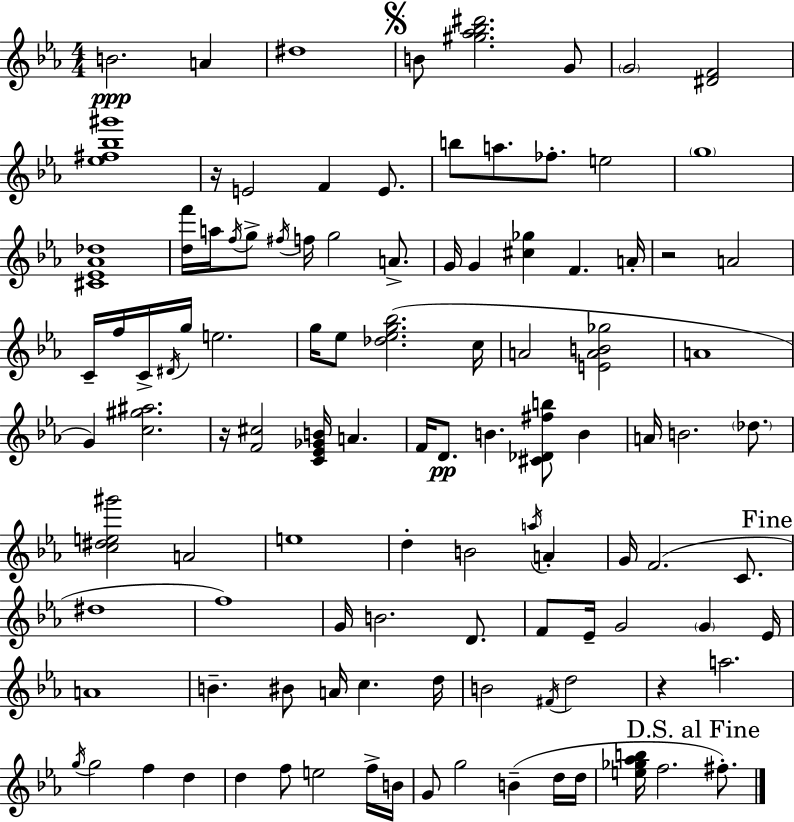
{
  \clef treble
  \numericTimeSignature
  \time 4/4
  \key ees \major
  b'2.\ppp a'4 | dis''1 | \mark \markup { \musicglyph "scripts.segno" } b'8 <gis'' aes'' bes'' dis'''>2. g'8 | \parenthesize g'2 <dis' f'>2 | \break <ees'' fis'' bes'' gis'''>1 | r16 e'2 f'4 e'8. | b''8 a''8. fes''8.-. e''2 | \parenthesize g''1 | \break <cis' ees' aes' des''>1 | <d'' f'''>16 a''16 \acciaccatura { f''16 } g''8-> \acciaccatura { fis''16 } f''16 g''2 a'8.-> | g'16 g'4 <cis'' ges''>4 f'4. a'16-. | r2 a'2 | \break c'16-- f''16 c'16-> \acciaccatura { dis'16 } g''16 e''2. | g''16 ees''8 <des'' ees'' g'' bes''>2.( c''16 | a'2 <e' a' b' ges''>2 | a'1 | \break g'4) <c'' gis'' ais''>2. | r16 <f' cis''>2 <c' ees' ges' b'>16 a'4. | f'16 d'8.\pp b'4. <cis' des' fis'' b''>8 b'4 | a'16 b'2. \parenthesize des''8. | \break <c'' dis'' e'' gis'''>2 a'2 | e''1 | d''4-. b'2 \acciaccatura { a''16 } a'4-. | g'16 f'2.( c'8. | \break \once \override Score.RehearsalMark.break-visibility = #begin-of-line-invisible \once \override Score.RehearsalMark.self-alignment-X = #RIGHT \mark "Fine" dis''1 | f''1) | g'16 b'2. d'8. | f'8 ees'16-- g'2 \parenthesize g'4 ees'16 | \break a'1 | b'4.-- bis'8 a'16 c''4. d''16 | b'2 \acciaccatura { fis'16 } d''2 | r4 a''2. | \break \acciaccatura { g''16 } g''2 f''4 d''4 | d''4 f''8 e''2 f''16-> b'16 | g'8 g''2 b'4--( d''16 d''16 | <e'' ges'' aes'' b''>16 f''2. fis''8.-.) | \break \once \override Score.RehearsalMark.break-visibility = #begin-of-line-invisible \once \override Score.RehearsalMark.self-alignment-X = #RIGHT \mark "D.S. al Fine" \bar "|."
}